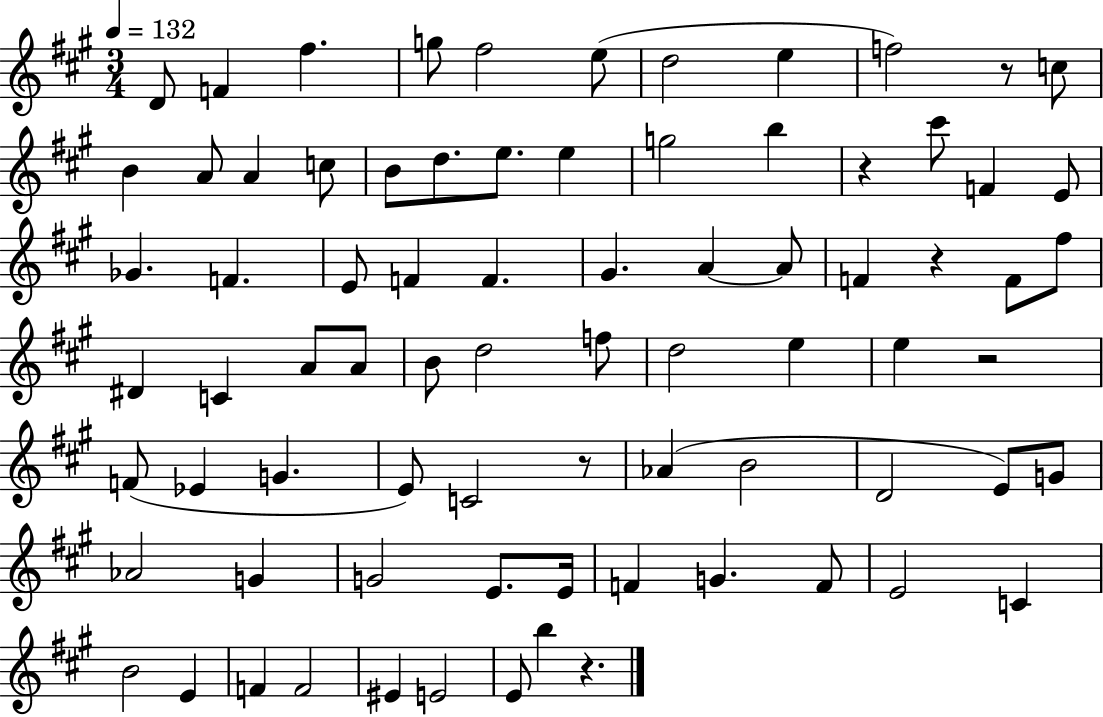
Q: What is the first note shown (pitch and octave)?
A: D4